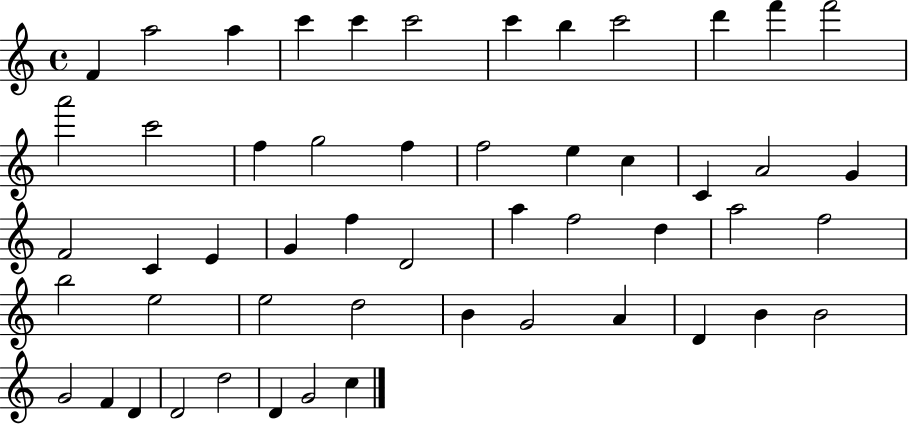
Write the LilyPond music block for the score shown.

{
  \clef treble
  \time 4/4
  \defaultTimeSignature
  \key c \major
  f'4 a''2 a''4 | c'''4 c'''4 c'''2 | c'''4 b''4 c'''2 | d'''4 f'''4 f'''2 | \break a'''2 c'''2 | f''4 g''2 f''4 | f''2 e''4 c''4 | c'4 a'2 g'4 | \break f'2 c'4 e'4 | g'4 f''4 d'2 | a''4 f''2 d''4 | a''2 f''2 | \break b''2 e''2 | e''2 d''2 | b'4 g'2 a'4 | d'4 b'4 b'2 | \break g'2 f'4 d'4 | d'2 d''2 | d'4 g'2 c''4 | \bar "|."
}